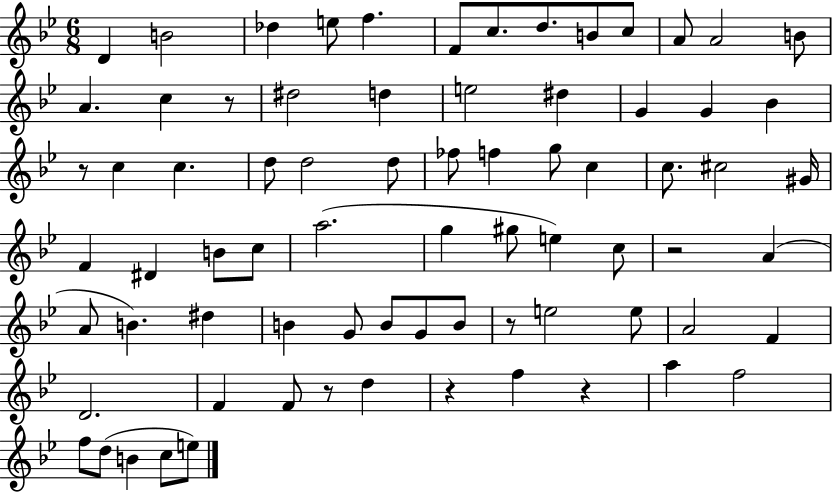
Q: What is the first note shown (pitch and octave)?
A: D4